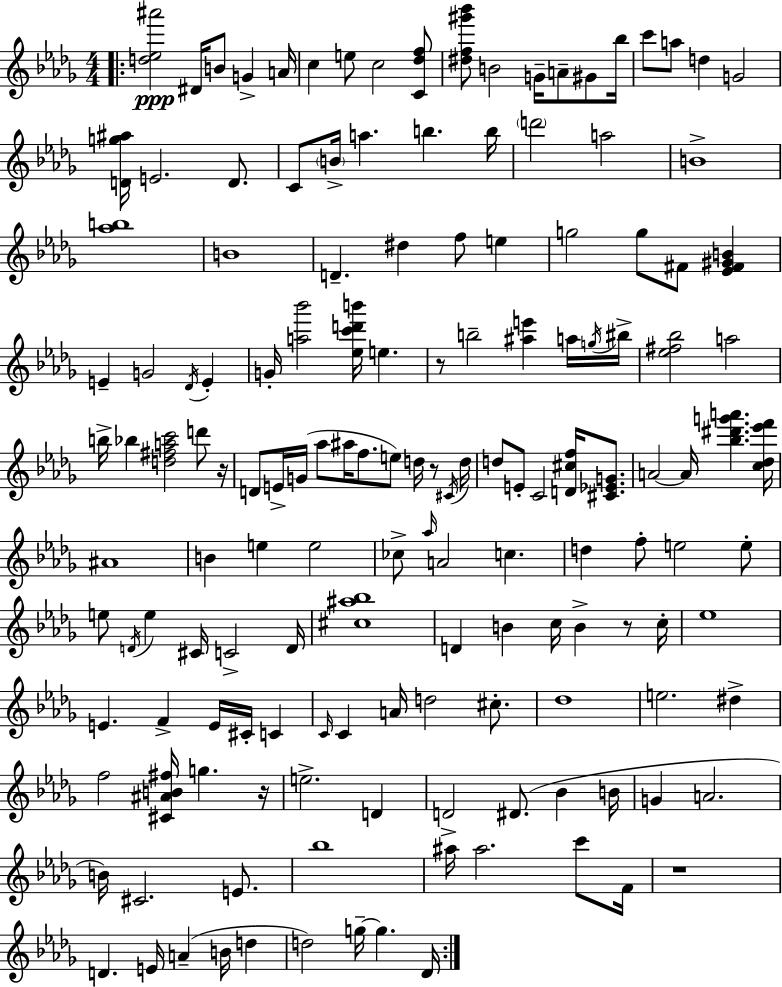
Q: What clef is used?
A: treble